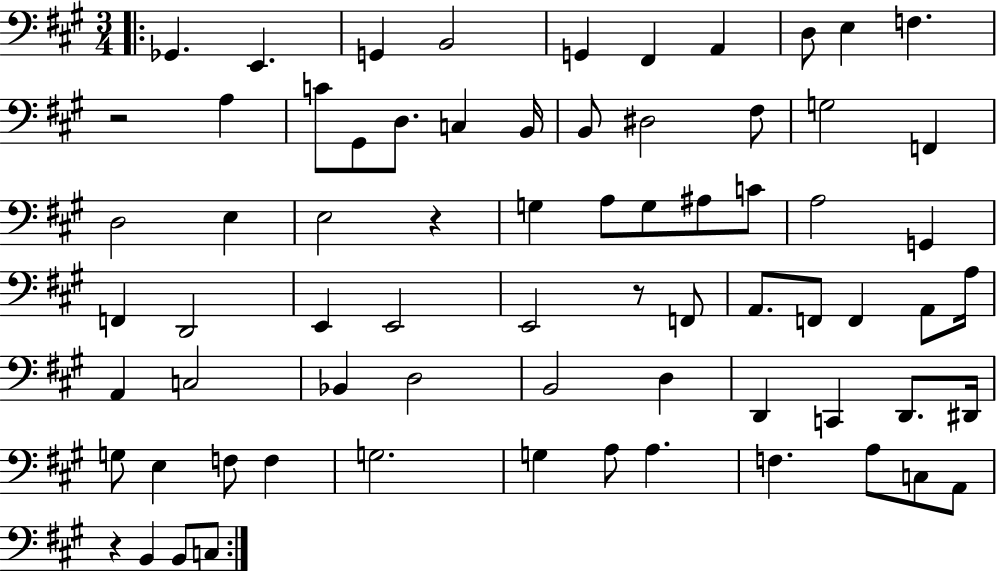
Gb2/q. E2/q. G2/q B2/h G2/q F#2/q A2/q D3/e E3/q F3/q. R/h A3/q C4/e G#2/e D3/e. C3/q B2/s B2/e D#3/h F#3/e G3/h F2/q D3/h E3/q E3/h R/q G3/q A3/e G3/e A#3/e C4/e A3/h G2/q F2/q D2/h E2/q E2/h E2/h R/e F2/e A2/e. F2/e F2/q A2/e A3/s A2/q C3/h Bb2/q D3/h B2/h D3/q D2/q C2/q D2/e. D#2/s G3/e E3/q F3/e F3/q G3/h. G3/q A3/e A3/q. F3/q. A3/e C3/e A2/e R/q B2/q B2/e C3/e